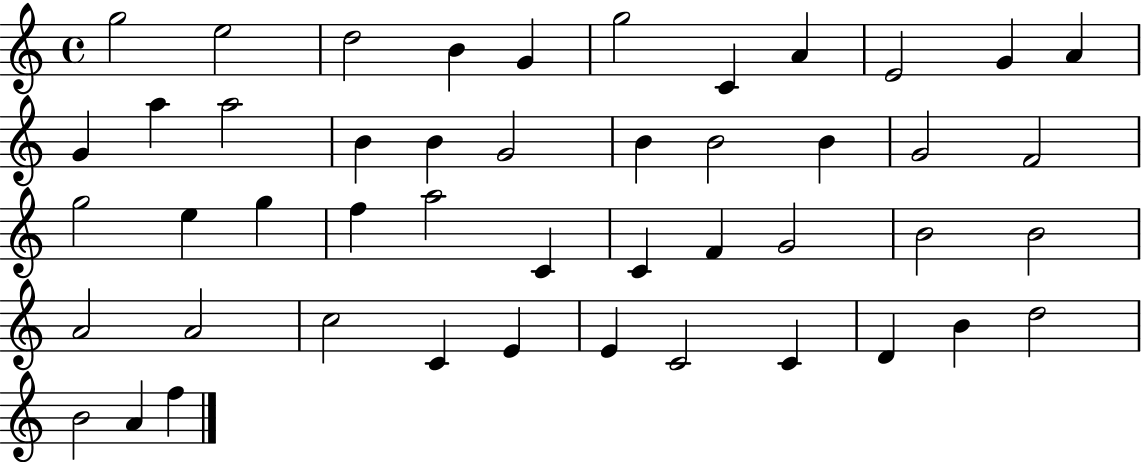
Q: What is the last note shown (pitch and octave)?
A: F5